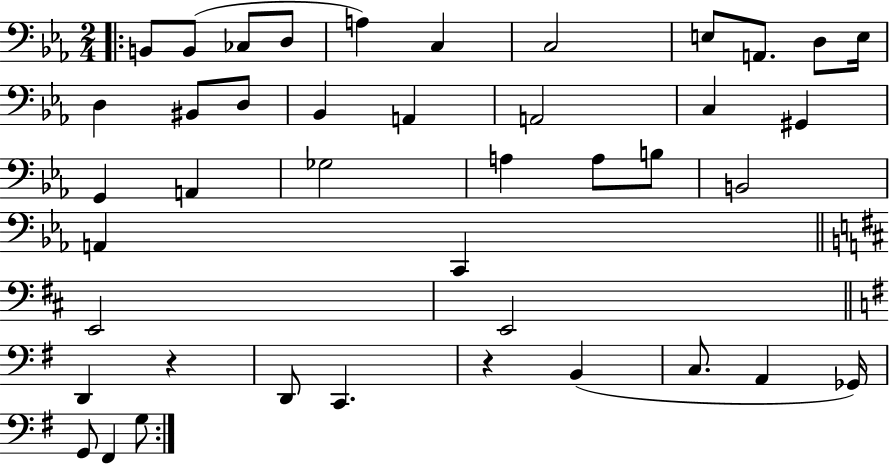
{
  \clef bass
  \numericTimeSignature
  \time 2/4
  \key ees \major
  \repeat volta 2 { \bar ".|:" b,8 b,8( ces8 d8 | a4) c4 | c2 | e8 a,8. d8 e16 | \break d4 bis,8 d8 | bes,4 a,4 | a,2 | c4 gis,4 | \break g,4 a,4 | ges2 | a4 a8 b8 | b,2 | \break a,4 c,4 | \bar "||" \break \key b \minor e,2 | e,2 | \bar "||" \break \key e \minor d,4 r4 | d,8 c,4. | r4 b,4( | c8. a,4 ges,16) | \break g,8 fis,4 g8 | }
}